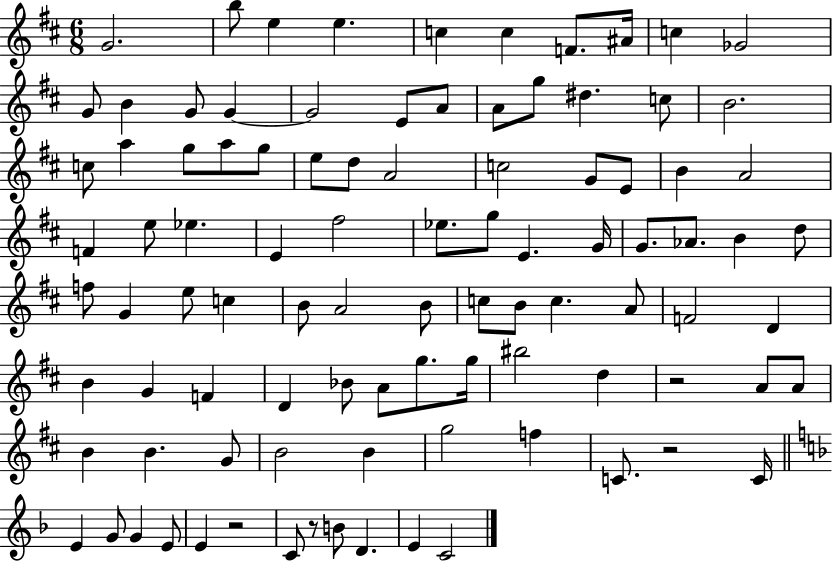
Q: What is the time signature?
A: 6/8